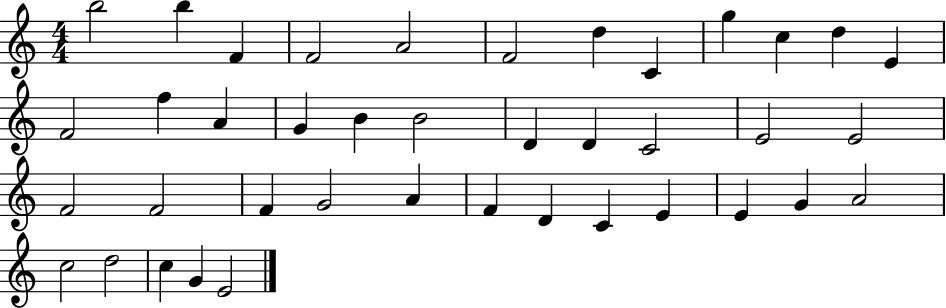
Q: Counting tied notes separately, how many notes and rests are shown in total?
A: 40